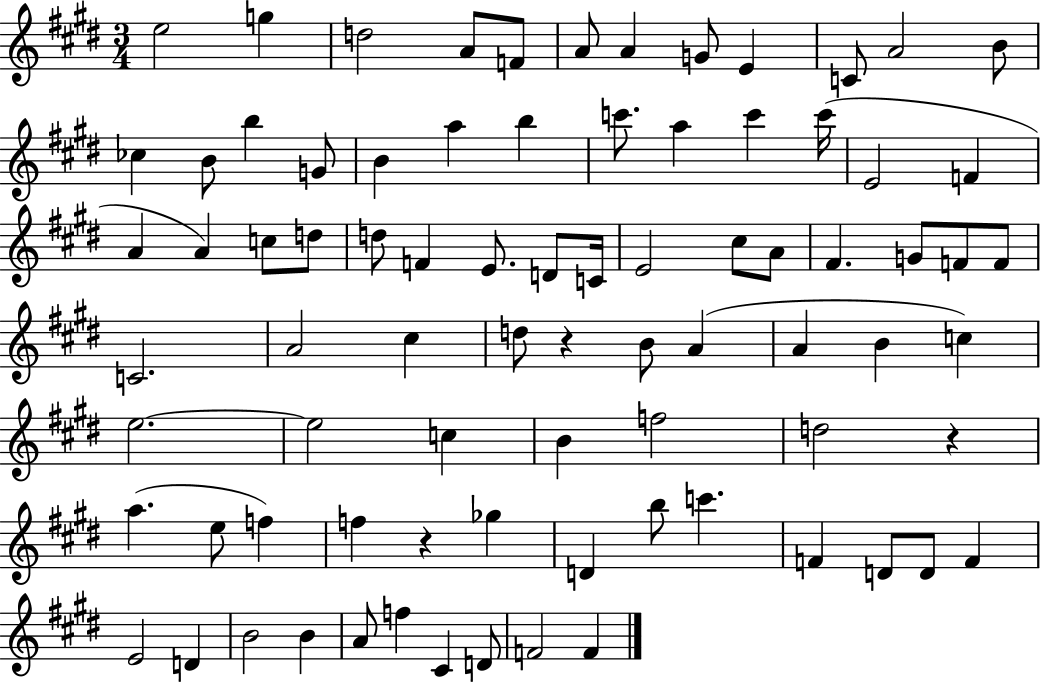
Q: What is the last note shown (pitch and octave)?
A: F4